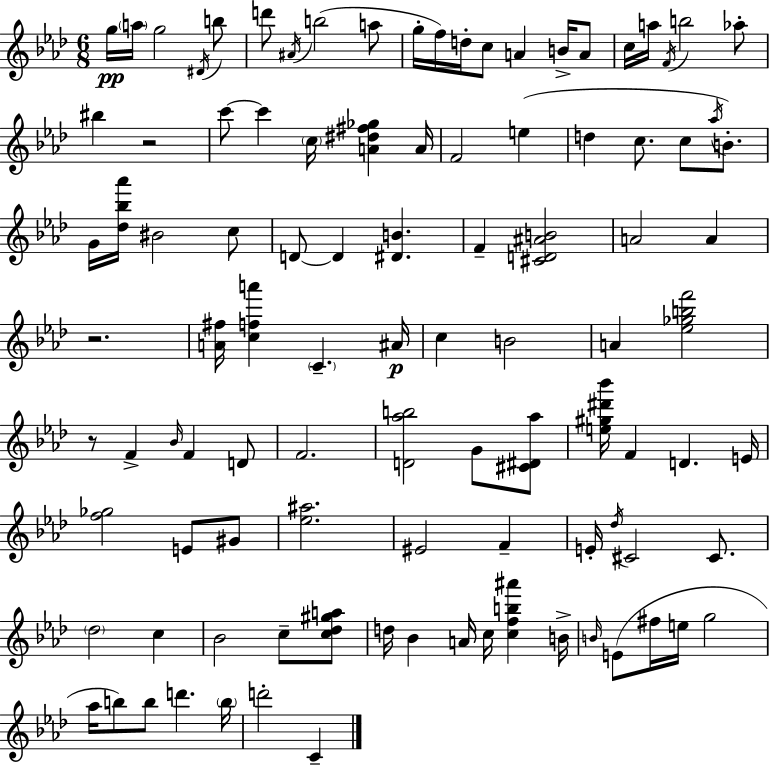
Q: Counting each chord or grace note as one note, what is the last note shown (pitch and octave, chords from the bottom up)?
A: C4